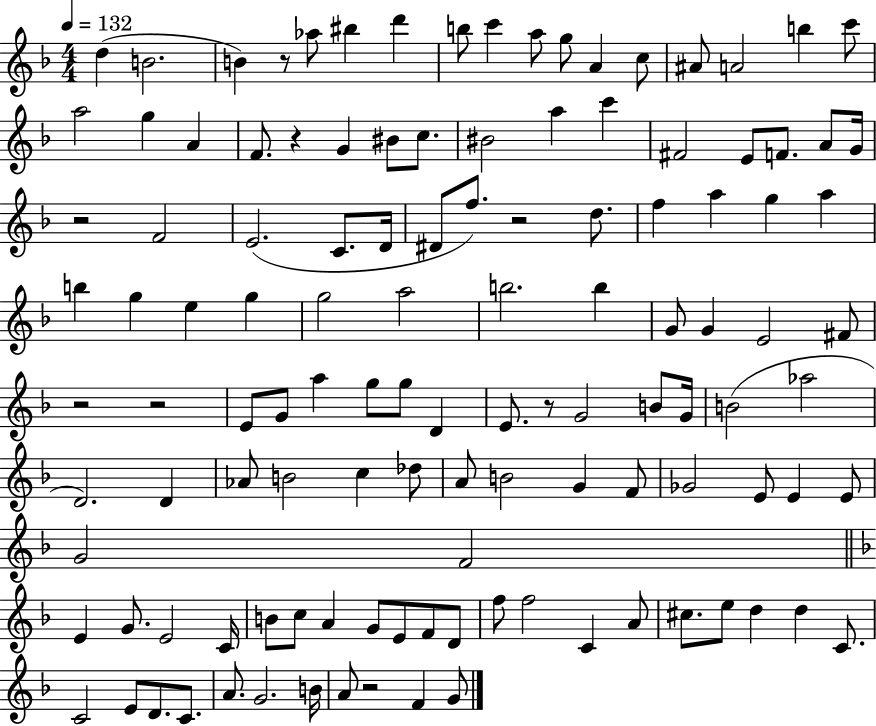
D5/q B4/h. B4/q R/e Ab5/e B#5/q D6/q B5/e C6/q A5/e G5/e A4/q C5/e A#4/e A4/h B5/q C6/e A5/h G5/q A4/q F4/e. R/q G4/q B#4/e C5/e. B#4/h A5/q C6/q F#4/h E4/e F4/e. A4/e G4/s R/h F4/h E4/h. C4/e. D4/s D#4/e F5/e. R/h D5/e. F5/q A5/q G5/q A5/q B5/q G5/q E5/q G5/q G5/h A5/h B5/h. B5/q G4/e G4/q E4/h F#4/e R/h R/h E4/e G4/e A5/q G5/e G5/e D4/q E4/e. R/e G4/h B4/e G4/s B4/h Ab5/h D4/h. D4/q Ab4/e B4/h C5/q Db5/e A4/e B4/h G4/q F4/e Gb4/h E4/e E4/q E4/e G4/h F4/h E4/q G4/e. E4/h C4/s B4/e C5/e A4/q G4/e E4/e F4/e D4/e F5/e F5/h C4/q A4/e C#5/e. E5/e D5/q D5/q C4/e. C4/h E4/e D4/e. C4/e. A4/e. G4/h. B4/s A4/e R/h F4/q G4/e